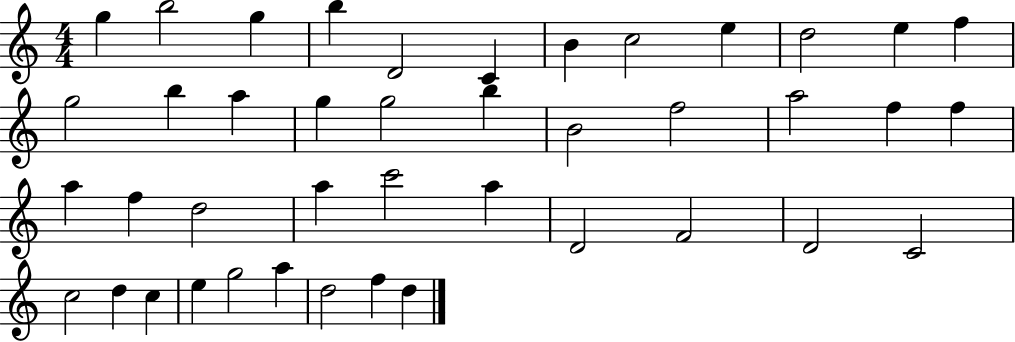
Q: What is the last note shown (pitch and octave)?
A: D5